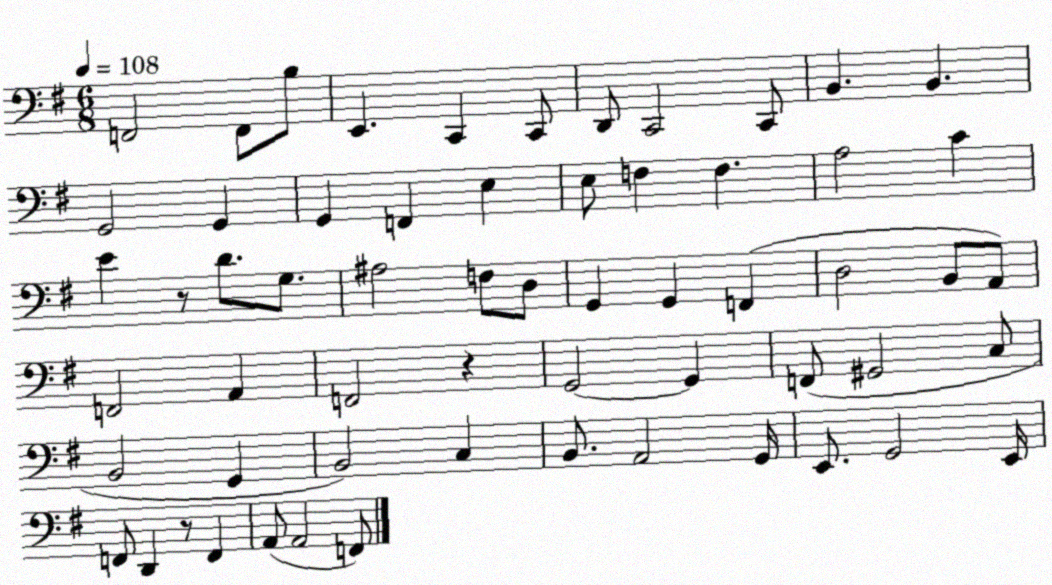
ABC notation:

X:1
T:
M:6/8
L:1/8
Q:1/4=108
K:G clef=bass
=F,,4 =F,, B, | E,,3 C,,2 C,, | D,, C,,4 C,, | B,,3 B,,3 |
G,,4 G,,2 | G,,2 =F,,2 E,2 | E, =F,2 =F,3 | A,4 C2 |
E2 z D3/2 G,3/2 | ^A,4 =F, D, | G,,2 G,,2 (=F,,2 | D,4 B,, A,,) |
=F,,4 A,,2 | =F,,4 z2 | G,,4- G,,2 | (=F,, ^G,,4 C, |
B,,4 G,,2 | B,,4) C,2 | B,,3/2 A,,4 G,,/2 | E,,3/2 G,,4 E,,/2 |
=F,, D,,2 z =F,,2 | (A,, A,,4 =F,,) |]